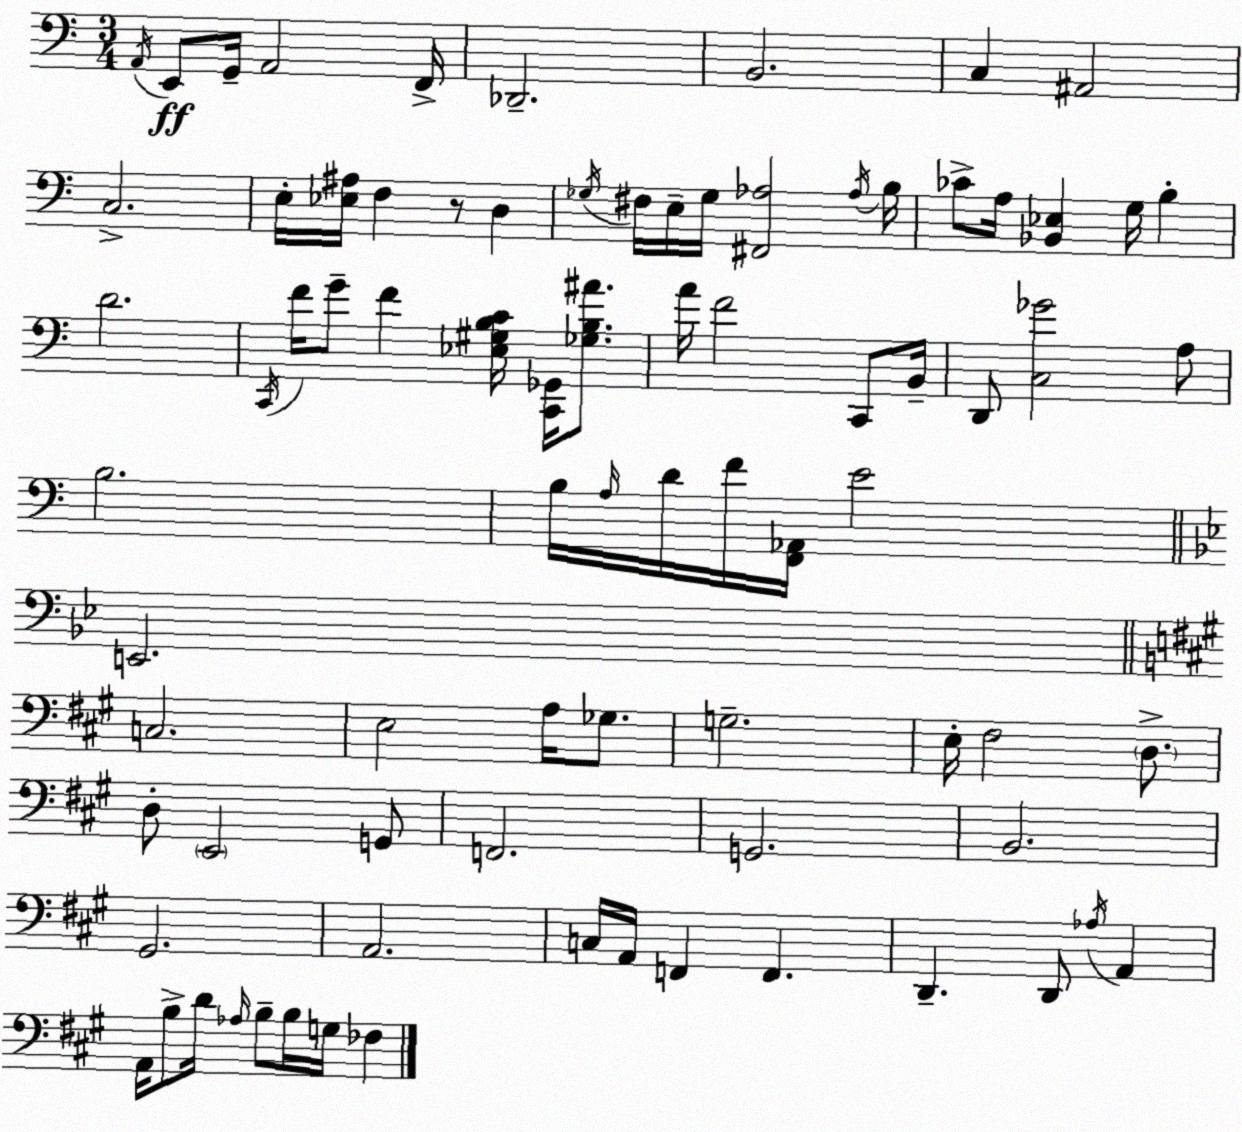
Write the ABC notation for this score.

X:1
T:
M:3/4
L:1/8
K:Am clef=bass
{/A,,/2} !ff!E,, !tenuto!G,,/2 A,,4 !accent!F,,/2 | !tenuto!_D,,6 | B,,6 | C,2 ^A,,4 |
!accent!C,6 | .E,/2 [_E,^A,]/2 F,2 z D,2 | {/_G,/2} ^F,/2 !tenuto!E,/2 _G,/2 [^F,,_A,]4 {/_A,/2} B,/2 | !accent!_C A,/2 [_B,,_E,]2 G,/2 .=B,2 |
D6 | {/C,,/2} F/2 !tenuto!G F2 [_E,^G,B,C]/2 [C,,_G,,]/2 [_G,B,^A]3/2 | A/2 F4 C,, !tenuto!B,,/2 | D,, [C,_G]4 A, |
B,6 | B,/2 {A,/2} D/2 F/2 [F,,_A,,]/2 E4 ||
K:Gm clef=bass
=E,,6 ||
K:A clef=bass
=C,6 | E,4 A,/2 _G,3/2 | !tenuto!=G,6 | .E,/2 F,4 !accent!D,3/2 |
.D, E,,4 =G,, | =F,,6 | =G,,6 | B,,6 |
G,,6 | A,,6 | =C,/2 A,,/2 =F,,2 =F,,3 | !tenuto!D,,3 D,, {/_A,/2} =A,,2 |
A,,/2 !accent!B, D/2 {_A,/2} !tenuto!B, B,/2 =G,/2 _F,2 |]